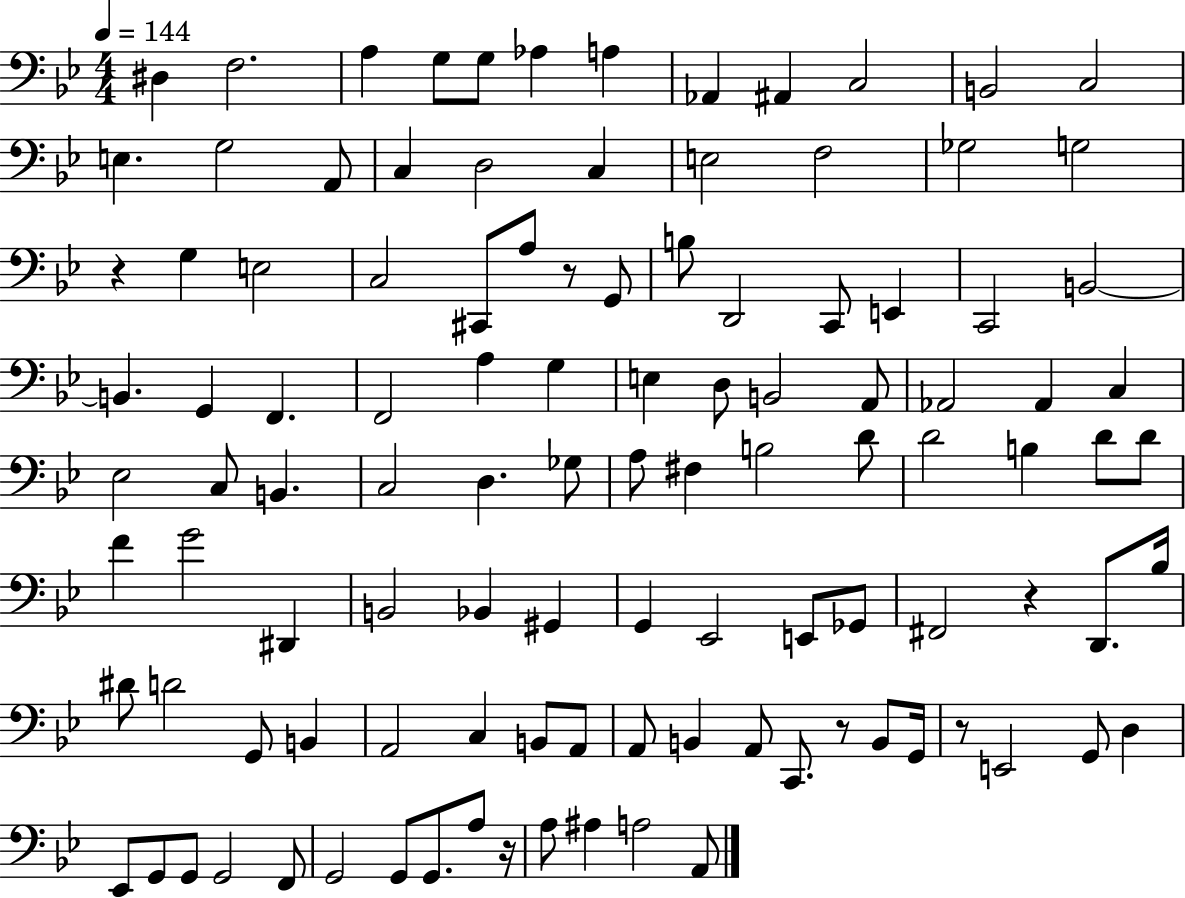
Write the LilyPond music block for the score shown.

{
  \clef bass
  \numericTimeSignature
  \time 4/4
  \key bes \major
  \tempo 4 = 144
  dis4 f2. | a4 g8 g8 aes4 a4 | aes,4 ais,4 c2 | b,2 c2 | \break e4. g2 a,8 | c4 d2 c4 | e2 f2 | ges2 g2 | \break r4 g4 e2 | c2 cis,8 a8 r8 g,8 | b8 d,2 c,8 e,4 | c,2 b,2~ | \break b,4. g,4 f,4. | f,2 a4 g4 | e4 d8 b,2 a,8 | aes,2 aes,4 c4 | \break ees2 c8 b,4. | c2 d4. ges8 | a8 fis4 b2 d'8 | d'2 b4 d'8 d'8 | \break f'4 g'2 dis,4 | b,2 bes,4 gis,4 | g,4 ees,2 e,8 ges,8 | fis,2 r4 d,8. bes16 | \break dis'8 d'2 g,8 b,4 | a,2 c4 b,8 a,8 | a,8 b,4 a,8 c,8. r8 b,8 g,16 | r8 e,2 g,8 d4 | \break ees,8 g,8 g,8 g,2 f,8 | g,2 g,8 g,8. a8 r16 | a8 ais4 a2 a,8 | \bar "|."
}